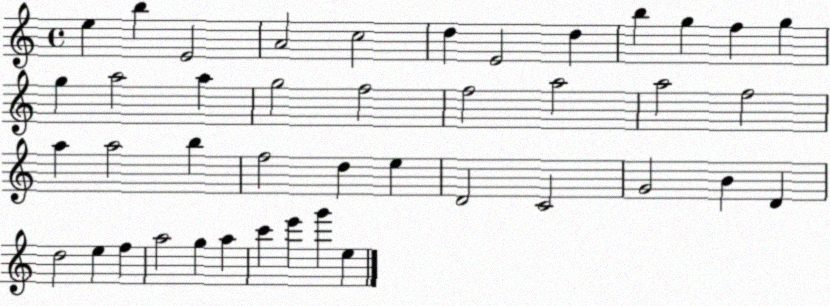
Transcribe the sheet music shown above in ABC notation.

X:1
T:
M:C
L:1/8
K:C
e2 b2 E4 | A4 c4 | d2 E4 d2 | b2 g2 f2 g2 |
g2 a4 a2 | g4 f4 | f4 a4 | a4 f4 |
a2 a4 b2 | f4 d2 e2 | D4 C4 | G4 B2 D2 |
d4 e2 f2 | a4 g2 a2 | c'2 e'2 g'2 e2 |]